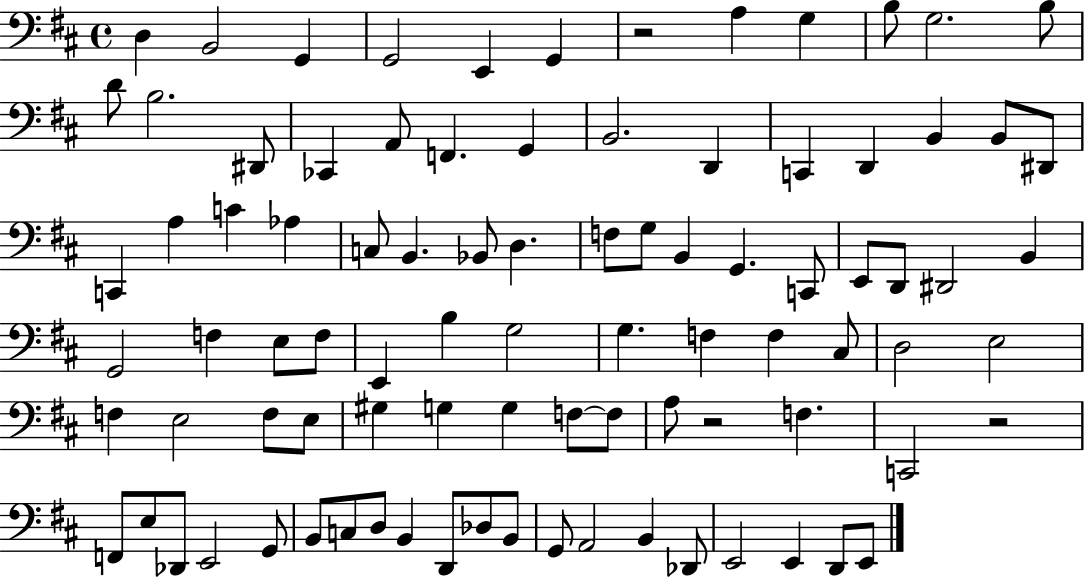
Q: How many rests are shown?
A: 3